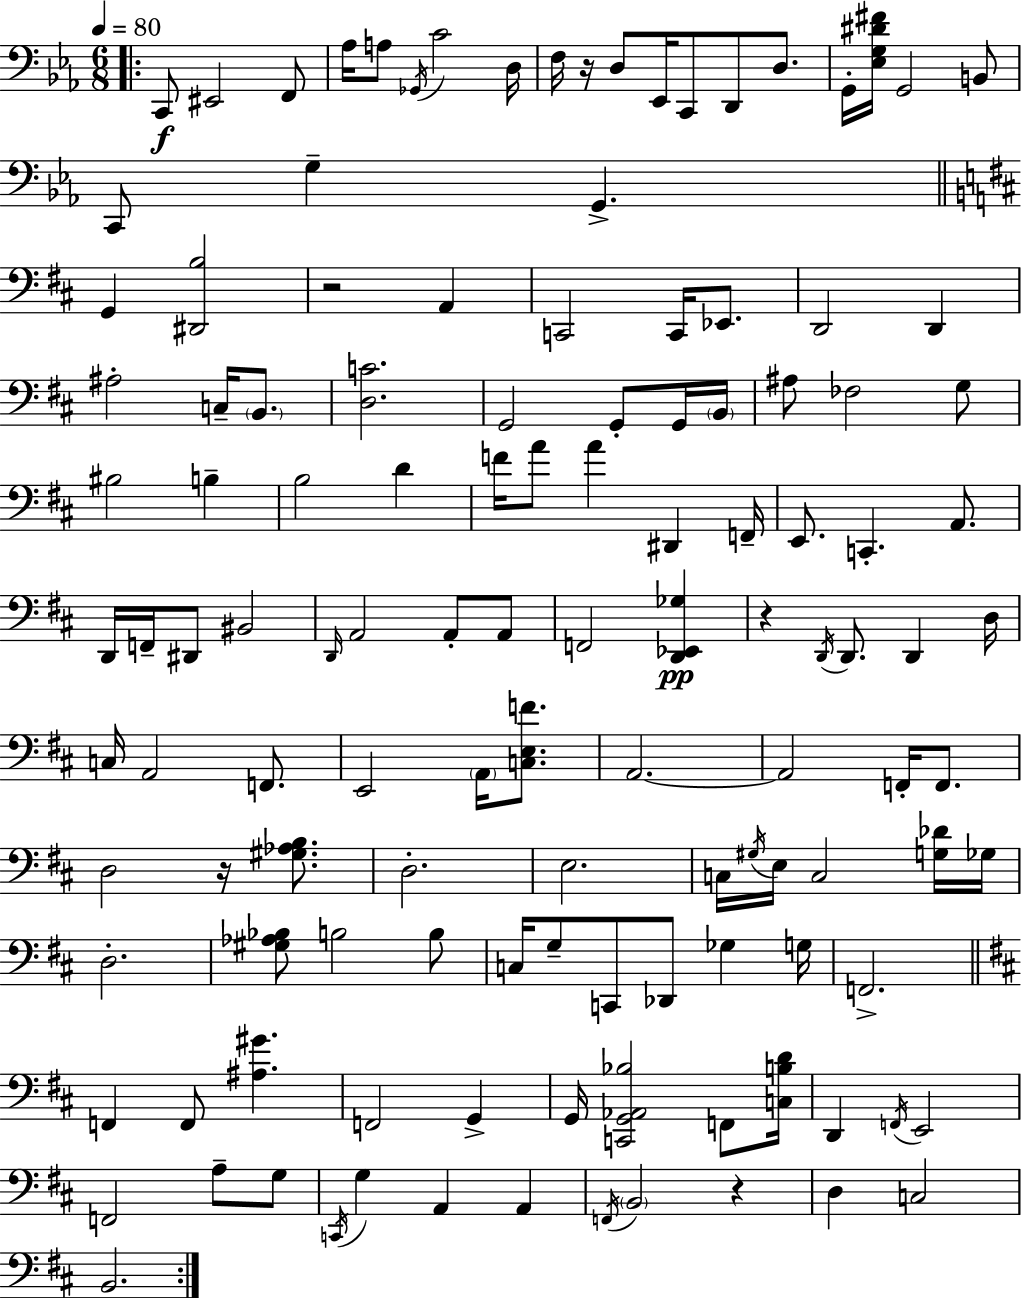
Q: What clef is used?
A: bass